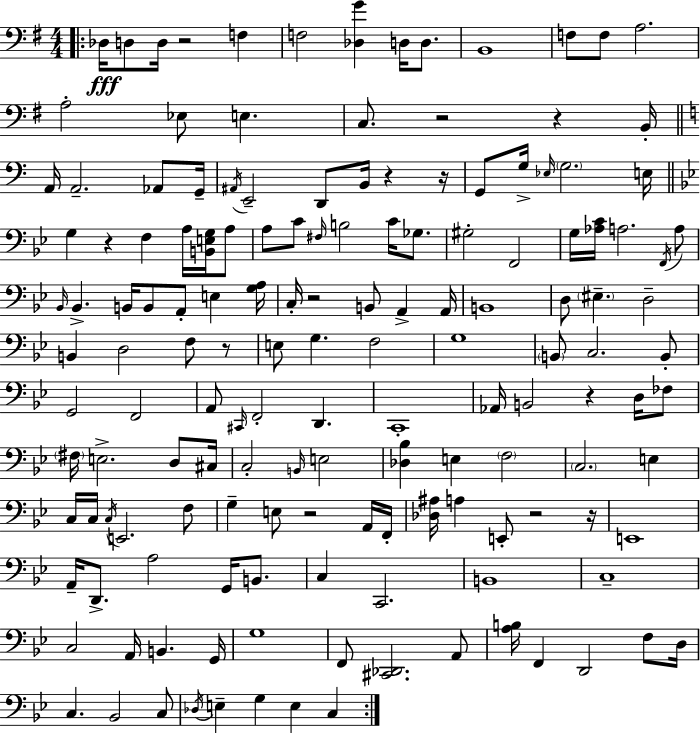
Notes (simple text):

Db3/s D3/e D3/s R/h F3/q F3/h [Db3,G4]/q D3/s D3/e. B2/w F3/e F3/e A3/h. A3/h Eb3/e E3/q. C3/e. R/h R/q B2/s A2/s A2/h. Ab2/e G2/s {A#2/s} E2/h D2/e B2/s R/q R/s G2/e G3/s {Eb3/s} G3/h. E3/s G3/q R/q F3/q A3/s [B2,E3,G3]/s A3/e A3/e C4/e {F#3/s} B3/h C4/s Gb3/e. G#3/h F2/h G3/s [Ab3,C4]/s A3/h. {F2/s} A3/e {Bb2/s} Bb2/q. B2/s B2/e A2/e E3/q [G3,A3]/s C3/s R/h B2/e A2/q A2/s B2/w D3/e E#3/q. D3/h B2/q D3/h F3/e R/e E3/e G3/q. F3/h G3/w B2/e C3/h. B2/e G2/h F2/h A2/e {C#2/s} F2/h D2/q. C2/w Ab2/s B2/h R/q D3/s Fb3/e F#3/s E3/h. D3/e C#3/s C3/h {B2/s} E3/h [Db3,Bb3]/q E3/q F3/h C3/h. E3/q C3/s C3/s {C3/s} E2/h. F3/e G3/q E3/e R/h A2/s F2/s [Db3,A#3]/s A3/q E2/e R/h R/s E2/w A2/s D2/e. A3/h G2/s B2/e. C3/q C2/h. B2/w C3/w C3/h A2/s B2/q. G2/s G3/w F2/e [C#2,Db2]/h. A2/e [A3,B3]/s F2/q D2/h F3/e D3/s C3/q. Bb2/h C3/e {Db3/s} E3/q G3/q E3/q C3/q